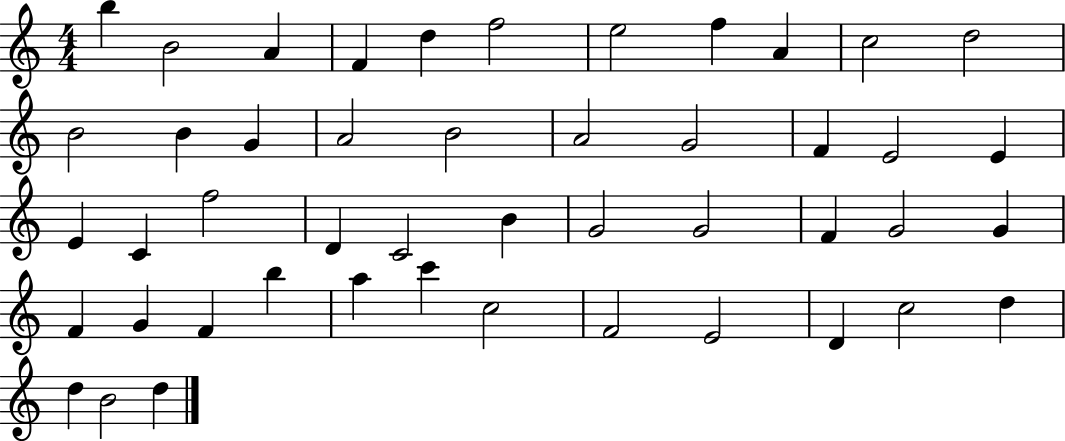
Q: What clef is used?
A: treble